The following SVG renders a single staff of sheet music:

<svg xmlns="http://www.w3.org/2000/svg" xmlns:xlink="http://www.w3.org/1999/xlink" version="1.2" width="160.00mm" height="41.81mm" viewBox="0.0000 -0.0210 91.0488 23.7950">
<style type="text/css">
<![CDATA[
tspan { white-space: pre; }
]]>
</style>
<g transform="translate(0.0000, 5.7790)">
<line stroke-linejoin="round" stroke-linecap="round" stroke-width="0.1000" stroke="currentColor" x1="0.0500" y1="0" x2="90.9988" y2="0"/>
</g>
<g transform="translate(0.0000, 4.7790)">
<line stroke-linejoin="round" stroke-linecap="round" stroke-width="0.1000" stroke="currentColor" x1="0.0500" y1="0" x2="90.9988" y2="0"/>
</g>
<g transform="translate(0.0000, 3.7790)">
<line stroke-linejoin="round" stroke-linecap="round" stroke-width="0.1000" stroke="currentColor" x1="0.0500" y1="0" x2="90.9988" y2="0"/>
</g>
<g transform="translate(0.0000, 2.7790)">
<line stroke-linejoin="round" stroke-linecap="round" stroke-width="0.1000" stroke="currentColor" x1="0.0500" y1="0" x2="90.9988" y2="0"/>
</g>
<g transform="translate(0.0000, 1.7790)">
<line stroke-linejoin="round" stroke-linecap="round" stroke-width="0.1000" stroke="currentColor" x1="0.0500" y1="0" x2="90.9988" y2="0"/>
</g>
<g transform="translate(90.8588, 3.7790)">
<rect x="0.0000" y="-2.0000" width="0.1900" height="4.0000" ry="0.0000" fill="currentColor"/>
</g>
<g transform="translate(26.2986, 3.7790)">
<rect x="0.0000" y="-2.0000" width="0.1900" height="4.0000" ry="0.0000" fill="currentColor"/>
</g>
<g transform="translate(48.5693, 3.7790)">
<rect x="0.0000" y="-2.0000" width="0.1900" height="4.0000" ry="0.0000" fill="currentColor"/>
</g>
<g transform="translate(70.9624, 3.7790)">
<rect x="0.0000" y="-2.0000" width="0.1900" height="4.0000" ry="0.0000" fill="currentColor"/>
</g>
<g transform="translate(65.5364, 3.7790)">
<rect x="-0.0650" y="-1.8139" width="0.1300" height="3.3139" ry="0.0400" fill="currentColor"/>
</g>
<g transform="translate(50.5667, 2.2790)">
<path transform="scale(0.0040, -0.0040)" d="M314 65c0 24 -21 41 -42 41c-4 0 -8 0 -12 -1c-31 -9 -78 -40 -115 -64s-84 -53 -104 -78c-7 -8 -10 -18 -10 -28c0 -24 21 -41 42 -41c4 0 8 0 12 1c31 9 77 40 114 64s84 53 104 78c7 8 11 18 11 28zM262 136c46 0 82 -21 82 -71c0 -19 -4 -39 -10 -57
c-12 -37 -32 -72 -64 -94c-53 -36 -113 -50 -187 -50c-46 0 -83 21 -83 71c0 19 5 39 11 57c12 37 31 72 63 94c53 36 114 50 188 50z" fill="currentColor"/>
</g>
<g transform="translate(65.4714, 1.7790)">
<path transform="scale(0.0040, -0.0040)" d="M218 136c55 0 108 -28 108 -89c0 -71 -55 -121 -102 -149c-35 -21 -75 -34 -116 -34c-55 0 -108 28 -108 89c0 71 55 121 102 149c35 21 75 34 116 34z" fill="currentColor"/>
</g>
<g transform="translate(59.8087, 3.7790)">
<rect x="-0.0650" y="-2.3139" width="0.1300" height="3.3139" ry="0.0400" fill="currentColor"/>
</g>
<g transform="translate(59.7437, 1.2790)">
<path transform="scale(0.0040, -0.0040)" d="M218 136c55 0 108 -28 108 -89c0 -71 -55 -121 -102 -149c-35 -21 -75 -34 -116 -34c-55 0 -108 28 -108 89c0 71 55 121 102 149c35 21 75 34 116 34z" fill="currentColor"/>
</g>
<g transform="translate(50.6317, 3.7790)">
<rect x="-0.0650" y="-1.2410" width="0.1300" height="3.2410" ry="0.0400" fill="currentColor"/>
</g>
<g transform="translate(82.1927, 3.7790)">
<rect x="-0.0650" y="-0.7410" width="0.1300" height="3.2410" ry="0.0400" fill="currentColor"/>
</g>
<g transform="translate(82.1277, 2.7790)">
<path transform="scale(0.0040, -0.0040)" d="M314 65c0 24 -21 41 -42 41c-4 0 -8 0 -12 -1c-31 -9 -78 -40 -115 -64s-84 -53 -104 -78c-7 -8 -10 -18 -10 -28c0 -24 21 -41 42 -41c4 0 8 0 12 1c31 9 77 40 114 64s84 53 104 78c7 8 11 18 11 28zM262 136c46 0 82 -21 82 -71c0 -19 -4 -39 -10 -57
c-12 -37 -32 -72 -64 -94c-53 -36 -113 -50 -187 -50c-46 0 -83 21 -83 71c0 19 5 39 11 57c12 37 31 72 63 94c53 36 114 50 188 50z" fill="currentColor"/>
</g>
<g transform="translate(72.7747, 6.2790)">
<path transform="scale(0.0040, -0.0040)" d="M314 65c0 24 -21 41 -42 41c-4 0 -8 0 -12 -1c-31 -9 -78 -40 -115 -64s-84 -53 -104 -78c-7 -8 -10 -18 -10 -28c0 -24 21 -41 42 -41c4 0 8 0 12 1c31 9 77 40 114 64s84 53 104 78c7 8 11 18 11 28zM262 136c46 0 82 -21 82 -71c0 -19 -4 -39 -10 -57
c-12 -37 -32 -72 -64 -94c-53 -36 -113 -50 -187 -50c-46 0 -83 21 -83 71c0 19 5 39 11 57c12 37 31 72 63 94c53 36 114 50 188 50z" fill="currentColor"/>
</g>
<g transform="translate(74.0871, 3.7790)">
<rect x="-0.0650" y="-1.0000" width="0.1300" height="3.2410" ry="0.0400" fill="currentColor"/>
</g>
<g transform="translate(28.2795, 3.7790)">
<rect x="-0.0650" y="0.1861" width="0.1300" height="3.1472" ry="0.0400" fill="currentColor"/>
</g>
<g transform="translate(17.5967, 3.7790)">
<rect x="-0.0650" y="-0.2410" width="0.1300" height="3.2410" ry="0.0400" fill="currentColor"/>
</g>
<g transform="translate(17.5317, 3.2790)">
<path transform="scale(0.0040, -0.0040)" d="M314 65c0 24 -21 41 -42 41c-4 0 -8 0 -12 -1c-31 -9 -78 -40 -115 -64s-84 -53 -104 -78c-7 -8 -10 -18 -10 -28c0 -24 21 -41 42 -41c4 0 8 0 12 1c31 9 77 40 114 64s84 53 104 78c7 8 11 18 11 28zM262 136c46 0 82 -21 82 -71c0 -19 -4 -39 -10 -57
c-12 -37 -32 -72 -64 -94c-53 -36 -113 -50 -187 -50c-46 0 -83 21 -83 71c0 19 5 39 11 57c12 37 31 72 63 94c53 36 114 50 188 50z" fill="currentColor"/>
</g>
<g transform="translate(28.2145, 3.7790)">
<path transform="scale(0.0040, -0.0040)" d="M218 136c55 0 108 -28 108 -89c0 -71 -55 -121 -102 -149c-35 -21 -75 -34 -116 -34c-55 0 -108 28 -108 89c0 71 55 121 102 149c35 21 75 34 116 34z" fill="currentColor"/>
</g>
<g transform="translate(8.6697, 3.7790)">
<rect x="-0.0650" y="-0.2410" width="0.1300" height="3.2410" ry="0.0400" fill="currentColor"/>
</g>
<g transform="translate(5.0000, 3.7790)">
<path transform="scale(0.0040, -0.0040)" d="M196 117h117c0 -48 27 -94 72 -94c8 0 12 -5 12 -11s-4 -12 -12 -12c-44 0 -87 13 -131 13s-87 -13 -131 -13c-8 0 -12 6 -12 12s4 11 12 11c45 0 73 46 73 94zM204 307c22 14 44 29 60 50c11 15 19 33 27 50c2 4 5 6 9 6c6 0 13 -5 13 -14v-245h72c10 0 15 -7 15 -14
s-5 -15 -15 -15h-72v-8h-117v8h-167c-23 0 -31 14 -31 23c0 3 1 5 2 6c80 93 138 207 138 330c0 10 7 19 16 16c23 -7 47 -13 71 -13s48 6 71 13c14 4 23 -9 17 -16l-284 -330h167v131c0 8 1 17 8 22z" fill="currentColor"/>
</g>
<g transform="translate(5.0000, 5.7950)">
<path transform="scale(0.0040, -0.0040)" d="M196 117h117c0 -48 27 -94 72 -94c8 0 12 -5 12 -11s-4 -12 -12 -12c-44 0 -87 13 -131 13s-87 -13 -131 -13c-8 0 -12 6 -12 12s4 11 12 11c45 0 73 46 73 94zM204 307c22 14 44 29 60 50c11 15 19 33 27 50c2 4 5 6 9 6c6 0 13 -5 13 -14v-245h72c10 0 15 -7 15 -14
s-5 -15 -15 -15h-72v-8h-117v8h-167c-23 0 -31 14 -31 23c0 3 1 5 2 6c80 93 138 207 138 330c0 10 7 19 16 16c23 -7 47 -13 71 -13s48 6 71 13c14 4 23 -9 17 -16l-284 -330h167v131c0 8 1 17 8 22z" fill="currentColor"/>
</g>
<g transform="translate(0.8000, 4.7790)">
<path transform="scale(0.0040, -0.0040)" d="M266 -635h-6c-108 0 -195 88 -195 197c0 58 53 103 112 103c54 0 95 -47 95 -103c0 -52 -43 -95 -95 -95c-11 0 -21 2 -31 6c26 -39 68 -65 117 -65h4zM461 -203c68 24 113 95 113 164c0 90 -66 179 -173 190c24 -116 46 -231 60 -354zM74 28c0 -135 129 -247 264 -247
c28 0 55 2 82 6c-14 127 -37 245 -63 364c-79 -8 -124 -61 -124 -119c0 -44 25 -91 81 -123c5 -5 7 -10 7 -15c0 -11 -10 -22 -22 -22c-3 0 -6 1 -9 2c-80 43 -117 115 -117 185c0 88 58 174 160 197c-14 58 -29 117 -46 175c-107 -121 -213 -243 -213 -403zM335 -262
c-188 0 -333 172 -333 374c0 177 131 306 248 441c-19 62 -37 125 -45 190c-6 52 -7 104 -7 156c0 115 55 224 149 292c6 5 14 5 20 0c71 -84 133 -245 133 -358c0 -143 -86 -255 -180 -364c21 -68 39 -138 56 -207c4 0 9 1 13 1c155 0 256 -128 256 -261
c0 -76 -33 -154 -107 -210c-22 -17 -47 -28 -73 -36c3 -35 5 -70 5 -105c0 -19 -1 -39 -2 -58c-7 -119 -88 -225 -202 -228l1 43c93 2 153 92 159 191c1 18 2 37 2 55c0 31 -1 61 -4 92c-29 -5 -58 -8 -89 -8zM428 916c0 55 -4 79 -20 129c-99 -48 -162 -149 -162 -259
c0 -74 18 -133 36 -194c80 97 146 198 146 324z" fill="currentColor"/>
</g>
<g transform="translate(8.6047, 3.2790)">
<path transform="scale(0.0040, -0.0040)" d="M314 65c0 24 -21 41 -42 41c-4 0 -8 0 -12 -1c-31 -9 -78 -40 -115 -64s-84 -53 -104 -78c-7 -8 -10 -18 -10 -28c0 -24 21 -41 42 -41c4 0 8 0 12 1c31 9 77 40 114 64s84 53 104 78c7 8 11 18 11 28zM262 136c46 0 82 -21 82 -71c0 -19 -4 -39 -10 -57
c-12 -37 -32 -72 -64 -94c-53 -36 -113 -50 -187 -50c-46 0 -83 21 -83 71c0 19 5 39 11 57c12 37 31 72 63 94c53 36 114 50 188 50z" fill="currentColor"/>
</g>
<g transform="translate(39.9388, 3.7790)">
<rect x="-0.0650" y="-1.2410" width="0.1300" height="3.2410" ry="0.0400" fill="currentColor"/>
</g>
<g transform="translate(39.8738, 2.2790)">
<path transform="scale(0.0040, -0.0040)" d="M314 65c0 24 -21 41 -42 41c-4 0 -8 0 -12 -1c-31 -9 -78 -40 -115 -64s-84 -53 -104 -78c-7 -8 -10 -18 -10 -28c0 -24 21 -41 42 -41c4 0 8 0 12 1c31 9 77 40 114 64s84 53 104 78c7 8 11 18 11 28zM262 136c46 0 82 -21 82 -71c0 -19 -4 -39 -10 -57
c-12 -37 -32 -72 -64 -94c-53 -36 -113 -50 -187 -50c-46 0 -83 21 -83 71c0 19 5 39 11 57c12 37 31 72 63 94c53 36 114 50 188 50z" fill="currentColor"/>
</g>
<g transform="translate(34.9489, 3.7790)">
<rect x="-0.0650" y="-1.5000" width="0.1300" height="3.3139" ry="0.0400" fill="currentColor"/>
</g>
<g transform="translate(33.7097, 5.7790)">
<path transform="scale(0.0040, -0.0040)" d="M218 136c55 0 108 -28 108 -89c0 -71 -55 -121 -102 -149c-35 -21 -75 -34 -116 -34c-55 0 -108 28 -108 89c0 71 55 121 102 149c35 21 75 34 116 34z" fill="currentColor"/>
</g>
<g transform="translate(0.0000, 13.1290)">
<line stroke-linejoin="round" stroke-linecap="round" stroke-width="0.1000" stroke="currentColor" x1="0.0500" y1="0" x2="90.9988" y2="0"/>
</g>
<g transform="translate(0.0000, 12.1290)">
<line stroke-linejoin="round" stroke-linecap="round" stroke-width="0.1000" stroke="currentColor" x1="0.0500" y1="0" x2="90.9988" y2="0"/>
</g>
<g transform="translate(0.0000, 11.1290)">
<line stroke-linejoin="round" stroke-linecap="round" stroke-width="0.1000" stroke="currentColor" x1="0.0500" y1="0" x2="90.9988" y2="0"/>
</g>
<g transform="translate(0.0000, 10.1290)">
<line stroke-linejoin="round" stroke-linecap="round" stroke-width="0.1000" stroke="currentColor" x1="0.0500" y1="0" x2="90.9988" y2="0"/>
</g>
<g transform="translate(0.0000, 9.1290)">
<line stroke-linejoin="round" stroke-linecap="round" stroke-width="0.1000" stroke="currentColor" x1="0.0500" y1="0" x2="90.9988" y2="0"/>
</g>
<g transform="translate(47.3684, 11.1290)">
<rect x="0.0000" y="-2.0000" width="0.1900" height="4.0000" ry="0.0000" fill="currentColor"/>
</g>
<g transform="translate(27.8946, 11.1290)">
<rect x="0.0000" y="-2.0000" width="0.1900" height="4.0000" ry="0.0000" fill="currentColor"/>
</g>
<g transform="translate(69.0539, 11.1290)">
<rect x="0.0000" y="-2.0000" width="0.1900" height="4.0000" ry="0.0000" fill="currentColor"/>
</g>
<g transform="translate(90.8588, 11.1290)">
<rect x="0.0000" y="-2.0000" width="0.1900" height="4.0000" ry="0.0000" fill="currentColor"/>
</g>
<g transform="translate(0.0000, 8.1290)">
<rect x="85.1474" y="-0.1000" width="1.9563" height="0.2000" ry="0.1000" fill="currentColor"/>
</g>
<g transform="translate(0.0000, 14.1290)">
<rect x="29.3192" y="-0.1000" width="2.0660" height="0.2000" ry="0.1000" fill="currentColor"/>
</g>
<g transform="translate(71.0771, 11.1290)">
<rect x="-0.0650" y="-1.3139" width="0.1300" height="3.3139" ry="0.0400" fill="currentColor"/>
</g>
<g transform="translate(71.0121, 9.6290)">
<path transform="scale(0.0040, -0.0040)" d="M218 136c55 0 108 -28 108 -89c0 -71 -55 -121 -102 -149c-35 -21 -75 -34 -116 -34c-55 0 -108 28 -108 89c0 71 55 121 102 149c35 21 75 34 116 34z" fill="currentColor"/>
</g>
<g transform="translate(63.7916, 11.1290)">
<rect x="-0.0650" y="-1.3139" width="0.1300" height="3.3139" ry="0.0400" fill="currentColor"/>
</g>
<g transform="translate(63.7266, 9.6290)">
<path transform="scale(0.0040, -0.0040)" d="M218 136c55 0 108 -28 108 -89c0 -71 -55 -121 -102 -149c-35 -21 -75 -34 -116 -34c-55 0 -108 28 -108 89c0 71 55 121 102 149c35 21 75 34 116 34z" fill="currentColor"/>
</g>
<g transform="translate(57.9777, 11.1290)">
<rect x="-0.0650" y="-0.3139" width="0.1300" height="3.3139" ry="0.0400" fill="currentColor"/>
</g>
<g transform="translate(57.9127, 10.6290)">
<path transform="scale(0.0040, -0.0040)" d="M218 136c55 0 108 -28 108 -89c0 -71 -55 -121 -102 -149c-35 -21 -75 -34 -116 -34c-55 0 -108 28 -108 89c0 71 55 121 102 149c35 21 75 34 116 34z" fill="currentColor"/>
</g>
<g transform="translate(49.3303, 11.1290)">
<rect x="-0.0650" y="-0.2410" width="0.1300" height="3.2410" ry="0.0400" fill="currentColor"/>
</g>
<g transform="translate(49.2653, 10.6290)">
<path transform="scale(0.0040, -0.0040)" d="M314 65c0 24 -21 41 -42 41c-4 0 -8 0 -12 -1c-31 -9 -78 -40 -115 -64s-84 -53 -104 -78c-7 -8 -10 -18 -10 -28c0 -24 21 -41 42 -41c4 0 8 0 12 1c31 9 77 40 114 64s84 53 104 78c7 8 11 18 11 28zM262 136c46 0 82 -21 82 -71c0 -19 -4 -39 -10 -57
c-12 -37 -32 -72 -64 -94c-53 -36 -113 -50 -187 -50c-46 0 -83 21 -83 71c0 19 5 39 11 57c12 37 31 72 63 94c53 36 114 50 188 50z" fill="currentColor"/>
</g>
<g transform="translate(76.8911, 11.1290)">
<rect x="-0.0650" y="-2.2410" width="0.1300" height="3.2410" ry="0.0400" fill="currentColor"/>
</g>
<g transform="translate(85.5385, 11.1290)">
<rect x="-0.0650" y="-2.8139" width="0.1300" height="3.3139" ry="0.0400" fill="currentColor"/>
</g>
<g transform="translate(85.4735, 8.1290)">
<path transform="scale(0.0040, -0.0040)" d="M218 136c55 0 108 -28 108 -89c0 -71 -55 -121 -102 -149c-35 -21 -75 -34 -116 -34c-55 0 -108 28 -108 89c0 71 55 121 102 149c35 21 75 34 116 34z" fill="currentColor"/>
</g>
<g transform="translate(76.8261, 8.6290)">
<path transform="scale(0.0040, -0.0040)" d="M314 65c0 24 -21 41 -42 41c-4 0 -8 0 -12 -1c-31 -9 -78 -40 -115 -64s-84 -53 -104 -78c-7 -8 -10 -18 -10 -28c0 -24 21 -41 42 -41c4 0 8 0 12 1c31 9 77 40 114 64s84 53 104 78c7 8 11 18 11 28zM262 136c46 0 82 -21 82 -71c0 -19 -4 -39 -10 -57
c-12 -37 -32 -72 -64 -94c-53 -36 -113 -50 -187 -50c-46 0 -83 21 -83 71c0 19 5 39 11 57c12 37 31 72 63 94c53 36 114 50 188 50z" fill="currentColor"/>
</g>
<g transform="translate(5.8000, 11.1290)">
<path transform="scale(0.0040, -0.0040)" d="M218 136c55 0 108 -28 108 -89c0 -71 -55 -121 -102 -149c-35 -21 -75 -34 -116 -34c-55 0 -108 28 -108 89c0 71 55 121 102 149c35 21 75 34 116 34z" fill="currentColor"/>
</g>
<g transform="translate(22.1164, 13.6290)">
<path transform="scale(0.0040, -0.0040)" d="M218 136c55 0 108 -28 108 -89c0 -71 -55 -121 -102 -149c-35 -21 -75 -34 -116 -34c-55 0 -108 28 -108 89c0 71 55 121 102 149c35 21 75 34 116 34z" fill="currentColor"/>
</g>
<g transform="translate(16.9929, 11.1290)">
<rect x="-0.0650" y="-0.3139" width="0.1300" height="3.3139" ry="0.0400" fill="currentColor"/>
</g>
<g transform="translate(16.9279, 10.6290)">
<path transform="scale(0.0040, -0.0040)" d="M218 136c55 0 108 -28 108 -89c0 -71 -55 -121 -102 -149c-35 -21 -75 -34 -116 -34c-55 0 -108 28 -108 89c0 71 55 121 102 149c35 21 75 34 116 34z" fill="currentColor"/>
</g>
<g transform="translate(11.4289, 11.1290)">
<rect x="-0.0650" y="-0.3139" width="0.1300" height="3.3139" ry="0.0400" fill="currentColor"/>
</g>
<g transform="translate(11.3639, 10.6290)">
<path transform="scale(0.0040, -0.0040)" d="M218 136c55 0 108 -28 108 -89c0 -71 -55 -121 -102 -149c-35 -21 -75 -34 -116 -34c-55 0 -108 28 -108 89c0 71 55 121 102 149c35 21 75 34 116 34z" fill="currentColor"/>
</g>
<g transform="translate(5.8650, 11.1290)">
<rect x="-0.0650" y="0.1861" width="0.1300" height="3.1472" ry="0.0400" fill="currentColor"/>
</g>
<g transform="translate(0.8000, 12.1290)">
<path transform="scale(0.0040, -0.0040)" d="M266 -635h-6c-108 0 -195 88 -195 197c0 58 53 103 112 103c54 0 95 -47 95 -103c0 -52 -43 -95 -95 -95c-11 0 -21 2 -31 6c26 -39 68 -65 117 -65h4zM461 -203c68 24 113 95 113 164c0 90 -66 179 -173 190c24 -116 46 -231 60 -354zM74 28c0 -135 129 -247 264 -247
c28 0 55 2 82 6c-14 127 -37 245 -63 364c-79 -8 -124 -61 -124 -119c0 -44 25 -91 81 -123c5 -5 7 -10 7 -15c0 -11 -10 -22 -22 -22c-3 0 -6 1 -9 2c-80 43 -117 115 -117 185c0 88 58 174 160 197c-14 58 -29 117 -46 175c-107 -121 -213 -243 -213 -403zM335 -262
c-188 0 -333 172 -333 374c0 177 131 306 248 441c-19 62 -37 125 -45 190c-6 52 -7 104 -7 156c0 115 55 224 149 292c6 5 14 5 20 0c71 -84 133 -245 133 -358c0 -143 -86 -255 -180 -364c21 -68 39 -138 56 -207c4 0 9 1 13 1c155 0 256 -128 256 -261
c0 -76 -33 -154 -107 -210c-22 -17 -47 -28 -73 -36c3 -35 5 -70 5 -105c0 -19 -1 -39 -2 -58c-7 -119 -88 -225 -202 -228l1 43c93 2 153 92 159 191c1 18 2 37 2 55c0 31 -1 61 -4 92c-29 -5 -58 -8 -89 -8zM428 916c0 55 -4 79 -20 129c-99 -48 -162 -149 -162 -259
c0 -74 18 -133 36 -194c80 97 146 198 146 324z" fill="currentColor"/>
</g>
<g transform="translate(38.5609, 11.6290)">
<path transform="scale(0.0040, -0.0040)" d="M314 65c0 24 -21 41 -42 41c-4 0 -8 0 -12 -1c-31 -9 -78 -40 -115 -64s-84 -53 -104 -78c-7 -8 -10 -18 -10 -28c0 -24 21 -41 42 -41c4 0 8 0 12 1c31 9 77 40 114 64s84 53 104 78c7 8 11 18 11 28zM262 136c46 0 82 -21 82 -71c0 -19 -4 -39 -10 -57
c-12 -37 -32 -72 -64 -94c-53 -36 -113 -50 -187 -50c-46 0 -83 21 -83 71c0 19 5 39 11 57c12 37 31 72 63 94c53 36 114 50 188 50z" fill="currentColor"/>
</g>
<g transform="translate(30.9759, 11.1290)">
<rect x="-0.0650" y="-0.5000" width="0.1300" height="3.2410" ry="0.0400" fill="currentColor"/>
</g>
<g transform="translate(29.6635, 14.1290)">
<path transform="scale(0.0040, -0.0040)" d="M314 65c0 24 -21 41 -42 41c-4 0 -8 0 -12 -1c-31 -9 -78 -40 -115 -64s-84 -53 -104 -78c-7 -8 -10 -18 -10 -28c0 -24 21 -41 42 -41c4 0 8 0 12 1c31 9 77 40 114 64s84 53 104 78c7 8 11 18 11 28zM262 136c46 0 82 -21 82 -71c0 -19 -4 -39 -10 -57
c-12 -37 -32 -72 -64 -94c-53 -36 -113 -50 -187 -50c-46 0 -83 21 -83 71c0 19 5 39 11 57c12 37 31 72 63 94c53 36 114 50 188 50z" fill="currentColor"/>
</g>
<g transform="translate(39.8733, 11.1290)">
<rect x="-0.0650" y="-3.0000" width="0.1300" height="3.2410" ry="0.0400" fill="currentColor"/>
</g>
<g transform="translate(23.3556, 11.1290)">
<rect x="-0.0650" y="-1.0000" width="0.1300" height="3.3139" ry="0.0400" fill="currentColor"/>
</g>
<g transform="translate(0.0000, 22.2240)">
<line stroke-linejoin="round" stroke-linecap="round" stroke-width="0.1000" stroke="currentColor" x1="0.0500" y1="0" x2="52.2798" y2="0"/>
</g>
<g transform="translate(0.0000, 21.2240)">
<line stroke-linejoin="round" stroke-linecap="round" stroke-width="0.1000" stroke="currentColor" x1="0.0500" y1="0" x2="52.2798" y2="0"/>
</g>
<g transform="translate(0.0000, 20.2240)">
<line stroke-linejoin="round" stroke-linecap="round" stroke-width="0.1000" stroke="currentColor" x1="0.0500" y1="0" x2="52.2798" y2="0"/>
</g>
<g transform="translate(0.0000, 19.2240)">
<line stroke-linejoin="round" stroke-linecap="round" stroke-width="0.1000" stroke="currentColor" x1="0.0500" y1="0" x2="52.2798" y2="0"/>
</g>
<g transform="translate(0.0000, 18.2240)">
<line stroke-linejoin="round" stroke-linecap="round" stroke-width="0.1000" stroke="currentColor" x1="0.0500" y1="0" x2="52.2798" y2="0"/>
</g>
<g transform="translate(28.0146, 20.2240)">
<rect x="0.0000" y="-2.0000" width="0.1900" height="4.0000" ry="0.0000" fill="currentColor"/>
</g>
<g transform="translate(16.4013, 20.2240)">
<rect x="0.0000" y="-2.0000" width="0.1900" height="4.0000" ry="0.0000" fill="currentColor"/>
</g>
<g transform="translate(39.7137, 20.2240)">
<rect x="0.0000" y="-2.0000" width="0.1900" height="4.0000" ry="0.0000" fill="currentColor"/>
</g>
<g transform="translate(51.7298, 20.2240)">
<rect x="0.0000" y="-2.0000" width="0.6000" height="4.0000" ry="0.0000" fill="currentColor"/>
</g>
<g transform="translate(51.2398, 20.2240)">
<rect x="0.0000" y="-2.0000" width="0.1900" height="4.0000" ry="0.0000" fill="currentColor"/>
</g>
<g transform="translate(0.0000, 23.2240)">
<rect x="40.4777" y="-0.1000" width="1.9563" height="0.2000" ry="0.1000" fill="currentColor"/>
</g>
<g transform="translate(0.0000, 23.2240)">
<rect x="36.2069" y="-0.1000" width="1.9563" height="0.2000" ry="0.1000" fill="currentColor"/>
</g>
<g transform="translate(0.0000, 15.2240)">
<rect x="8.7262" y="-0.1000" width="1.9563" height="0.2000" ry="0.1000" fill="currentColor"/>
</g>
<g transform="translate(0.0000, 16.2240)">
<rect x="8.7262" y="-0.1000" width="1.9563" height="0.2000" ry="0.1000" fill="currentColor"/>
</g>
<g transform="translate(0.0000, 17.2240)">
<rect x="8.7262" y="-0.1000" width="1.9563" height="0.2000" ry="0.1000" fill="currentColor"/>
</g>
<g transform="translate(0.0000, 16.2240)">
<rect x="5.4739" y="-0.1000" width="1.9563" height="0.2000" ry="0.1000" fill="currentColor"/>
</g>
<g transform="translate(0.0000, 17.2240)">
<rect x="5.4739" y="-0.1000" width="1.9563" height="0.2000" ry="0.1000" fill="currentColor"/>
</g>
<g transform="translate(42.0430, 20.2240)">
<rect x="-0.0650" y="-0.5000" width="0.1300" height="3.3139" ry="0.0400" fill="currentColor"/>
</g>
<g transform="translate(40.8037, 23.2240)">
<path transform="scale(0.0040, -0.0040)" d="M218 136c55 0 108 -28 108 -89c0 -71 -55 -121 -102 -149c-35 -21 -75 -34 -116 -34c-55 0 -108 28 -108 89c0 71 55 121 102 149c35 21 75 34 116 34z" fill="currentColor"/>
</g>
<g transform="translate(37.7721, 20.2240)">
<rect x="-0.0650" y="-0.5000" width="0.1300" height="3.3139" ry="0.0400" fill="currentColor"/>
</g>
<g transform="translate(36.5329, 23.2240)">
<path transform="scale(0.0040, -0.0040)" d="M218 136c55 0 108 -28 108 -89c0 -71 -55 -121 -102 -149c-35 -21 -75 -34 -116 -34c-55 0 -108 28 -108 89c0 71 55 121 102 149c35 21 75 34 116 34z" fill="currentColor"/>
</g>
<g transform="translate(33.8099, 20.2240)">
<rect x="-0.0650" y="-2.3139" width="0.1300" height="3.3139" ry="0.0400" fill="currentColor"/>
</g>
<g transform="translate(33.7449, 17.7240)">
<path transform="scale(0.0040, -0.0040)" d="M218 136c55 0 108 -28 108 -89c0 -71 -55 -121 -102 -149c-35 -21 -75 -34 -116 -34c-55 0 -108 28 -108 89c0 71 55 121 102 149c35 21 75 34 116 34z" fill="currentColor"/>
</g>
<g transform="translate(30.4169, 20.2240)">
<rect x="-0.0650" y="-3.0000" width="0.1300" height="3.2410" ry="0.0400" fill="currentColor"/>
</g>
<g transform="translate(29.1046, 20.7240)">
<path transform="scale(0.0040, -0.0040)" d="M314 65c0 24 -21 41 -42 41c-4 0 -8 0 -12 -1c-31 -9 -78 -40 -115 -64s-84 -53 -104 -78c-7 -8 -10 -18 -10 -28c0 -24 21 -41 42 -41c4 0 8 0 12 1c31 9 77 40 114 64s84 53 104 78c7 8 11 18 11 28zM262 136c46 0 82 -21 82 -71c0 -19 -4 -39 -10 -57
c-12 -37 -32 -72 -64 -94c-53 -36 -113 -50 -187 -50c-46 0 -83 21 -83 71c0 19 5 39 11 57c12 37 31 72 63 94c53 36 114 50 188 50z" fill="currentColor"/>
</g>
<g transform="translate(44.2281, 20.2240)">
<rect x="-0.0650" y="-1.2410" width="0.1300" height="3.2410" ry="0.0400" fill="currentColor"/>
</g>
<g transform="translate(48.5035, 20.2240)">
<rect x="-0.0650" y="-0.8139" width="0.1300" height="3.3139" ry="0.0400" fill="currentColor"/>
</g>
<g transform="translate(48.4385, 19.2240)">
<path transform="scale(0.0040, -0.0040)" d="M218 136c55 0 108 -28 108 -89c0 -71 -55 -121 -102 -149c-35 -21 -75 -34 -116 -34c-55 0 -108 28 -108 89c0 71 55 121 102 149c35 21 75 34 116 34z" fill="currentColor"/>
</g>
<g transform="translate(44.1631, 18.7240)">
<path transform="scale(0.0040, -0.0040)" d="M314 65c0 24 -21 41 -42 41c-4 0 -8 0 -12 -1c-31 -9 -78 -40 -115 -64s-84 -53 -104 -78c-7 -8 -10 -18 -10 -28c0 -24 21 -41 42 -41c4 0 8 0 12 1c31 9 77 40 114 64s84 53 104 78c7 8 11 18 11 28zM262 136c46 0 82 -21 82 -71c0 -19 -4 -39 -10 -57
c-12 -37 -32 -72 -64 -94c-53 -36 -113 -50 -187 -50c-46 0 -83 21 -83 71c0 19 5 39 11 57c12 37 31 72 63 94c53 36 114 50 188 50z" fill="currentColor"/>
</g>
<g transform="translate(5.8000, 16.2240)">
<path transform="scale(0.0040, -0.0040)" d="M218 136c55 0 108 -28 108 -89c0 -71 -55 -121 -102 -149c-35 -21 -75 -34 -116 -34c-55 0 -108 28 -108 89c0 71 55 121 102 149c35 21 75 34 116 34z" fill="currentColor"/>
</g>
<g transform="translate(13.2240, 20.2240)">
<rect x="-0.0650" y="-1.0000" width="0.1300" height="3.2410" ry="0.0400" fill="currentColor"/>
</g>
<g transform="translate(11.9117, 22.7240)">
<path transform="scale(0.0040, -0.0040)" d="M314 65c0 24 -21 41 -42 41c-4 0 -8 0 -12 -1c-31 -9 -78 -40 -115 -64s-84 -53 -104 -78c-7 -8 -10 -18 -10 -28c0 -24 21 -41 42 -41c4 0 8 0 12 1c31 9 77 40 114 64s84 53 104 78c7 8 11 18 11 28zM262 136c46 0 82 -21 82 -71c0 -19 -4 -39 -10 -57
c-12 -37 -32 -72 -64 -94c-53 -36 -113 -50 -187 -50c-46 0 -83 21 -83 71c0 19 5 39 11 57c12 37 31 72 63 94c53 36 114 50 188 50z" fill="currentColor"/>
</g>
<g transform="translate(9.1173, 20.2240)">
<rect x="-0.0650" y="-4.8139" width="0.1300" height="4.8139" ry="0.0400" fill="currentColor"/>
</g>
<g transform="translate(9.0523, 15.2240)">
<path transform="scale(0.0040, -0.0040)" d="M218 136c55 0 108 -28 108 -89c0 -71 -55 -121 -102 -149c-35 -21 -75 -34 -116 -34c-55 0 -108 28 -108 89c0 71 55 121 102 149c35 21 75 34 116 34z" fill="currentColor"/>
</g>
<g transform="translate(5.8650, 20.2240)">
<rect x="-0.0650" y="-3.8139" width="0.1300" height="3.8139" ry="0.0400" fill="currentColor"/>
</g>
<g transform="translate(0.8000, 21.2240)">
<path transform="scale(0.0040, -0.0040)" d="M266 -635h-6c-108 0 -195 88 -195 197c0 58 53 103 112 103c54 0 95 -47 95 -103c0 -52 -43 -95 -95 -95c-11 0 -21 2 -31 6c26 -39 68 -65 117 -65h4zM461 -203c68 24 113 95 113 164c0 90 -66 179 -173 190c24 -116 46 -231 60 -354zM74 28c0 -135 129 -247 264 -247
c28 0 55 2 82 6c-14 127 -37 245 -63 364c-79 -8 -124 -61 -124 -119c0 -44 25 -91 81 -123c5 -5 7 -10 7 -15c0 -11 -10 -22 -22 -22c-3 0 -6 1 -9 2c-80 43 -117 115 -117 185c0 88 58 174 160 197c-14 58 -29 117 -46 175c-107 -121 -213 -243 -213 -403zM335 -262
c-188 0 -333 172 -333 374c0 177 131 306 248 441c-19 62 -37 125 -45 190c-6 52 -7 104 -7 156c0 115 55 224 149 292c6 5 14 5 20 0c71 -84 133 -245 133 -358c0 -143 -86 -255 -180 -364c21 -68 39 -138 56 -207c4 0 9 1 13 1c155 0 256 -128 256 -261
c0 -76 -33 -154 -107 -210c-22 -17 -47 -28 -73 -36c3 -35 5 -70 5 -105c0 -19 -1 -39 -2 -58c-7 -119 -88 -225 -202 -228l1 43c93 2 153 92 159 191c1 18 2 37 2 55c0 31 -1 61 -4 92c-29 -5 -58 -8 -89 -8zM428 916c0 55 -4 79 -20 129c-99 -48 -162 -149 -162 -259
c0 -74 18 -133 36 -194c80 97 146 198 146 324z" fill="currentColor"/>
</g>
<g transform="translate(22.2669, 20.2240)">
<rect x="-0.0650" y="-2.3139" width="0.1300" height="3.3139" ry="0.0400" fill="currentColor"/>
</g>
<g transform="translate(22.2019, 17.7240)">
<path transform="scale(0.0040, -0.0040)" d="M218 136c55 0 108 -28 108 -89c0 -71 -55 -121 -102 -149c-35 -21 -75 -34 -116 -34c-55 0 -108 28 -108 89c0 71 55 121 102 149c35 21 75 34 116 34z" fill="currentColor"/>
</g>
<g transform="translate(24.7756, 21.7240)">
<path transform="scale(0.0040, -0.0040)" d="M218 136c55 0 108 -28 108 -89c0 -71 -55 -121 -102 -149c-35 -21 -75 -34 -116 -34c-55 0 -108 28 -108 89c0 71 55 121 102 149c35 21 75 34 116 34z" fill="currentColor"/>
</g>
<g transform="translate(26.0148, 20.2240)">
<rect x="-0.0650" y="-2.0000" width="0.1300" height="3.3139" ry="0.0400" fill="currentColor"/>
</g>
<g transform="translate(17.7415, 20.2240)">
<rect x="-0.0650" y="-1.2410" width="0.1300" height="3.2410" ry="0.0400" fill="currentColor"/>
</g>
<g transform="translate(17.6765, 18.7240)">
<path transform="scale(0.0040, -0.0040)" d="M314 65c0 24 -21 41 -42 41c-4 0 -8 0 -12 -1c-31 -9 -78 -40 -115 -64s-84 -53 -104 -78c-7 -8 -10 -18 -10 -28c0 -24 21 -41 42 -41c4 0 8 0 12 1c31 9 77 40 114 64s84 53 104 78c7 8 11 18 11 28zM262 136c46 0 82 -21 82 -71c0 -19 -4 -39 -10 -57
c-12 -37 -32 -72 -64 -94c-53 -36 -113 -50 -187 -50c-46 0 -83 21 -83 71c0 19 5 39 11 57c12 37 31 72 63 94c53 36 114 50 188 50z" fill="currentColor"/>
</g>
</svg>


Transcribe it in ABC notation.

X:1
T:
M:4/4
L:1/8
K:C
c4 c4 | B2 E2 e4 | e4 g2 f2 | D4 d4 |
B2 c2 c2 D2 | C4 A4 | c4 c2 e2 | e2 g4 a2 |
c'2 e'2 D4 | e4 g2 F2 | A4 g2 C2 | C2 e4 d2 |]